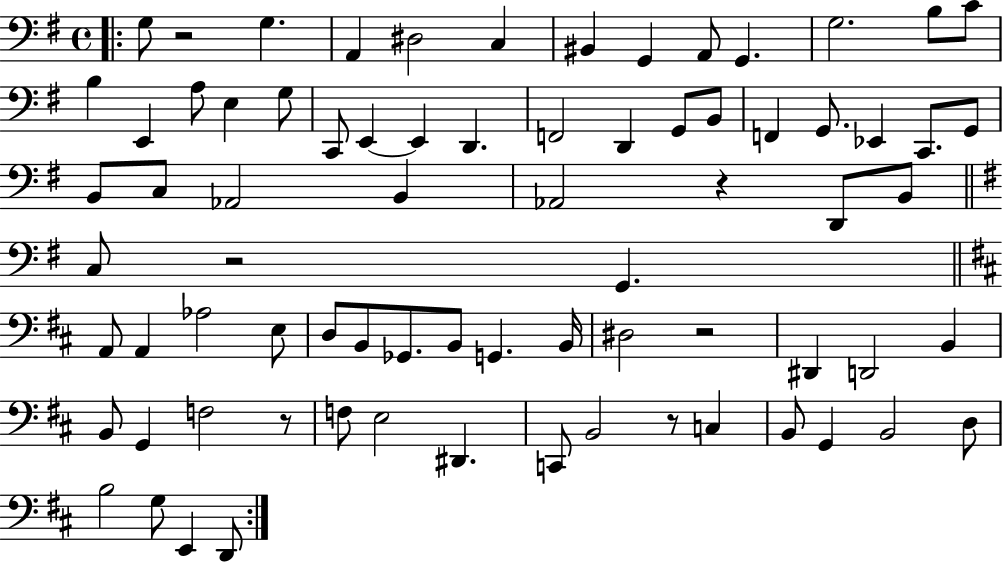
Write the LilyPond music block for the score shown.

{
  \clef bass
  \time 4/4
  \defaultTimeSignature
  \key g \major
  \repeat volta 2 { \bar ".|:" g8 r2 g4. | a,4 dis2 c4 | bis,4 g,4 a,8 g,4. | g2. b8 c'8 | \break b4 e,4 a8 e4 g8 | c,8 e,4~ e,4 d,4. | f,2 d,4 g,8 b,8 | f,4 g,8. ees,4 c,8. g,8 | \break b,8 c8 aes,2 b,4 | aes,2 r4 d,8 b,8 | \bar "||" \break \key g \major c8 r2 g,4. | \bar "||" \break \key d \major a,8 a,4 aes2 e8 | d8 b,8 ges,8. b,8 g,4. b,16 | dis2 r2 | dis,4 d,2 b,4 | \break b,8 g,4 f2 r8 | f8 e2 dis,4. | c,8 b,2 r8 c4 | b,8 g,4 b,2 d8 | \break b2 g8 e,4 d,8 | }
}